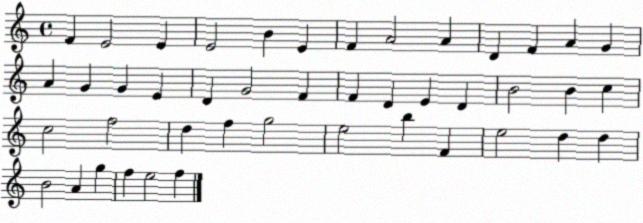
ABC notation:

X:1
T:
M:C
L:1/8
K:C
F2 E4 E2 | E4 B2 E2 | F2 A4 A2 | D2 F2 A2 G2 |
A2 G2 G2 E2 | D2 G4 F2 | F2 D2 E2 D2 | B4 B2 c2 |
c4 f4 | d2 f2 g4 | e4 b2 F2 | e4 d2 d2 |
B4 A2 g2 | f2 e4 f2 |]